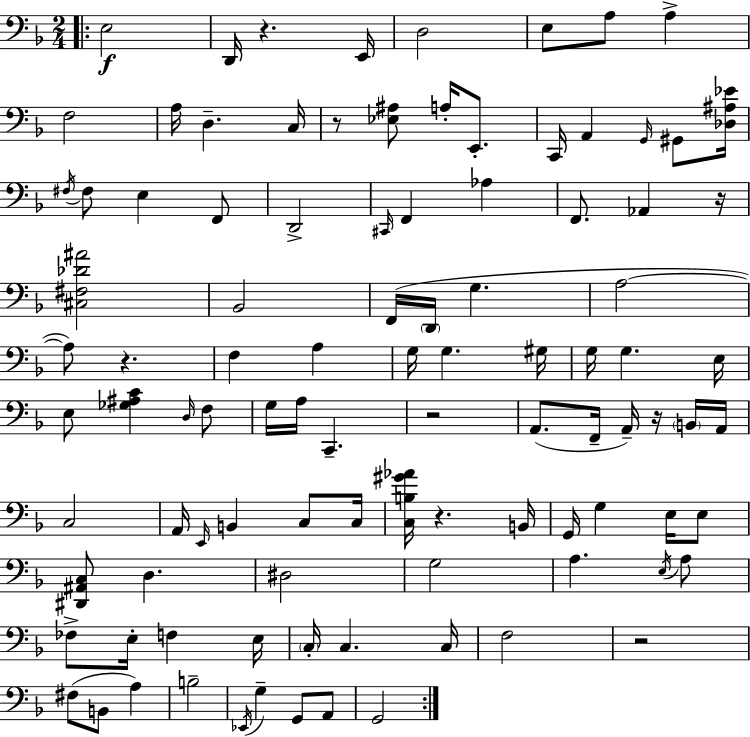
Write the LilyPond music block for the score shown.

{
  \clef bass
  \numericTimeSignature
  \time 2/4
  \key d \minor
  \repeat volta 2 { \bar ".|:" e2\f | d,16 r4. e,16 | d2 | e8 a8 a4-> | \break f2 | a16 d4.-- c16 | r8 <ees ais>8 a16-. e,8.-. | c,16 a,4 \grace { g,16 } gis,8 <des ais ees'>16 | \break \acciaccatura { fis16 } fis8 e4 f,8 | d,2-> | \grace { cis,16 } f,4 aes4 | f,8. aes,4 r16 | \break <cis fis des' ais'>2 | bes,2 | f,16( \parenthesize d,16 g4. | a2~ | \break a8) r4. | f4 a4 | g16 g4. gis16 | g16 g4. e16 | \break e8 <ges ais c'>4 \grace { d16 } f8 | g16 a16 c,4.-- | r2 | a,8.( f,16-- a,16--) r16 \parenthesize b,16 a,16 | \break c2 | a,16 \grace { e,16 } b,4 c8 c16 | <c b gis' aes'>16 r4. b,16 | g,16 g4 e16 e8 | \break <dis, ais, c>8 d4. | dis2 | g2 | a4. \acciaccatura { e16 } a8 | \break fes8-> e16-. f4 e16 | \parenthesize c16-. c4. c16 | f2 | r2 | \break fis8( b,8 a4) | b2-- | \acciaccatura { ees,16 } g4-- g,8 a,8 | g,2 | \break }
}